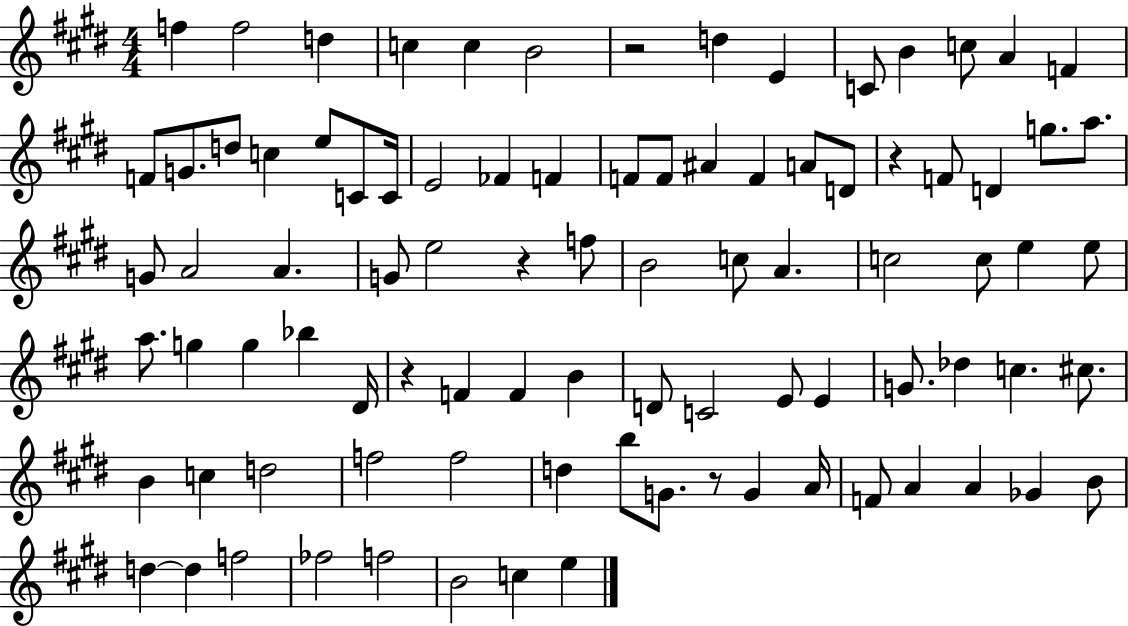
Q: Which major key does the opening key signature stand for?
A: E major